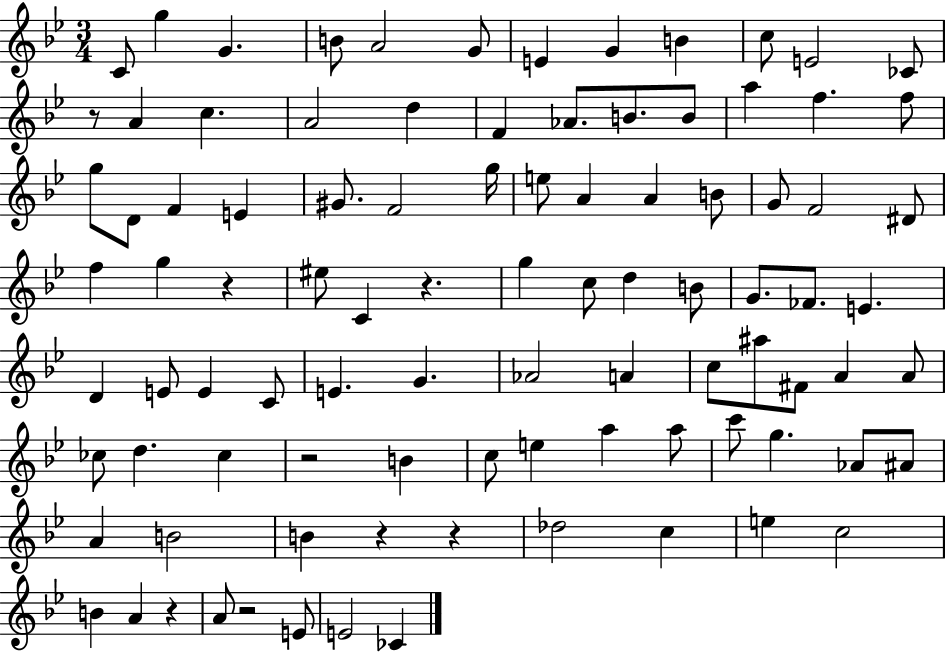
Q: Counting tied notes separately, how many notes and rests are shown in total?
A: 94